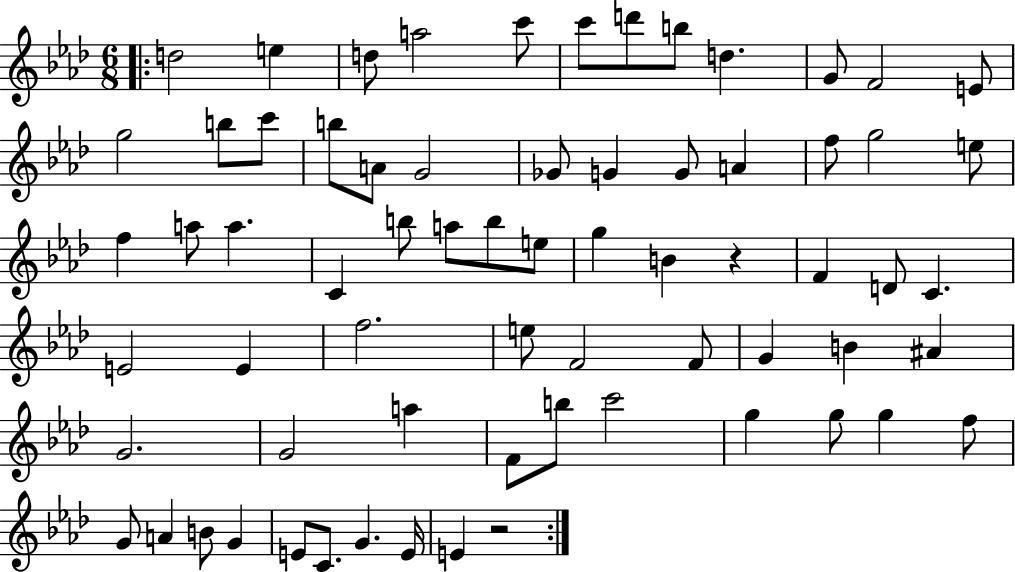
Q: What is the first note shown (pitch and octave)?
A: D5